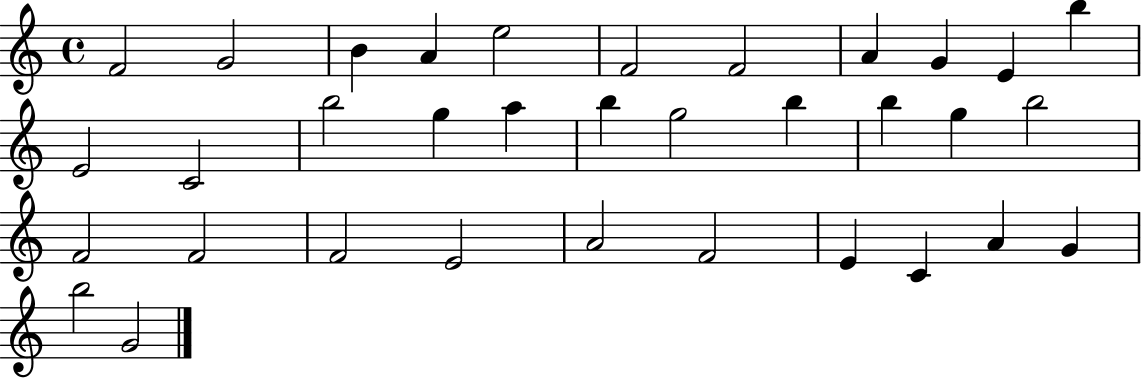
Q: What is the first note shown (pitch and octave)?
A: F4